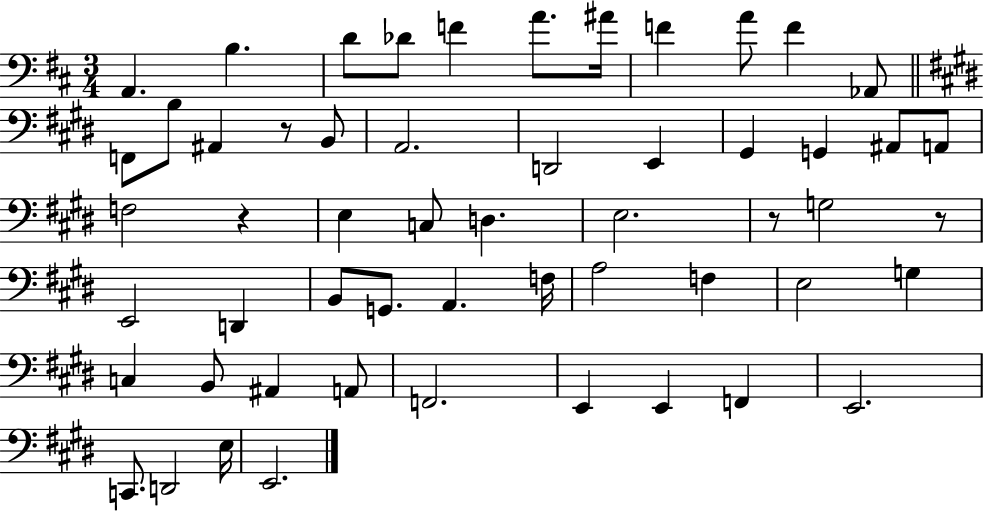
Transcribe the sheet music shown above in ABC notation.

X:1
T:
M:3/4
L:1/8
K:D clef=bass
A,,3 B,3 | D _D =F2 A3/2 ^A/2 | =F2 A =F2 _A,, ||
K:E clef=bass
=F,, B, ^A,,2 z B,, | A,,6 | =D,,4 E,,2 | G,,2 =G,,2 ^A,, =A,, |
=F,4 z2 | E,2 =C, =D,3 | E,6 | z =G,4 z |
E,,4 =D,,2 | B,, =G,,3/2 A,,3 =F,/2 | A,4 =F,2 | E,4 =G,2 |
=C,2 B,, ^A,,2 =A,, | =F,,6 | E,,2 E,,2 =F,,2 | E,,6 |
=C,,3/2 =D,,4 E,/2 | E,,6 |]